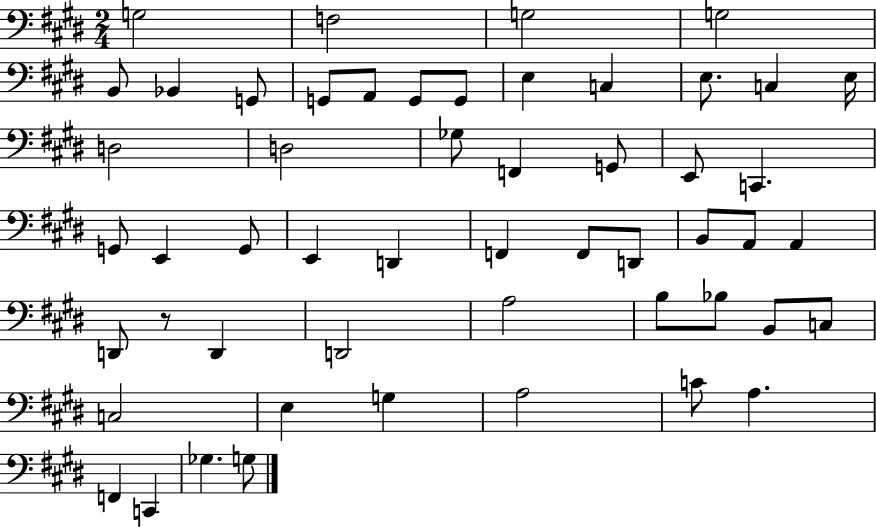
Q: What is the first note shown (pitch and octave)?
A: G3